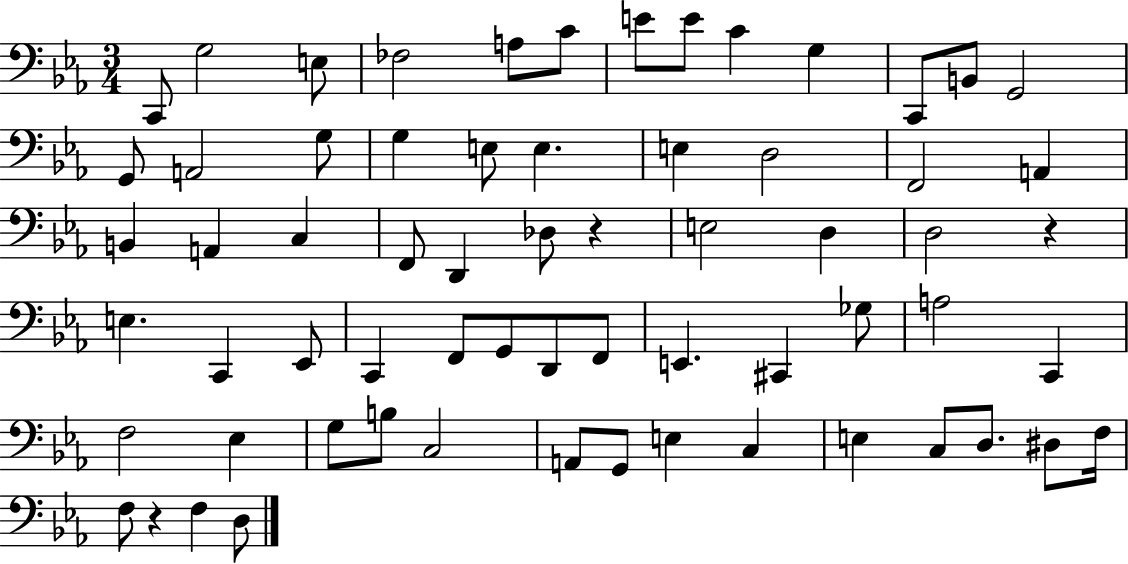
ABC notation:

X:1
T:
M:3/4
L:1/8
K:Eb clef=bass
C,, G,4 =E, | _F,4 =A, C | =E =E C2 G,2 | C,, =B,, G,,4 |
G,, =A,,4 G, | G,2 =E, =E,3 | =E,2 D,4 | F,,4 =A,,2 |
=B,,2 =A,,2 C,2 | F,, D,,2 _D, z2 | =E,4 D,2 | D,4 z2 |
=E,3 C,,2 _E,, | C,,2 F,, G,, D,, F,, | =E,,3 ^C,,2 _G, | =A,4 C,,2 |
F,4 E,2 | G, =B, C,4 | =A,, G,, =E,2 C,2 | =E,2 C, D,3/2 ^D, F,/2 |
F, z2 F,2 D, |]